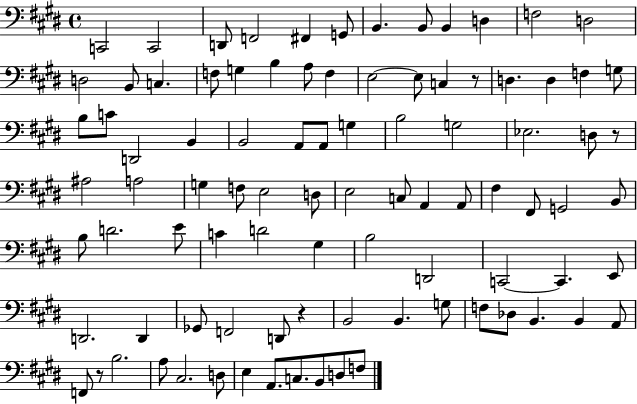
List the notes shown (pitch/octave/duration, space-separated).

C2/h C2/h D2/e F2/h F#2/q G2/e B2/q. B2/e B2/q D3/q F3/h D3/h D3/h B2/e C3/q. F3/e G3/q B3/q A3/e F3/q E3/h E3/e C3/q R/e D3/q. D3/q F3/q G3/e B3/e C4/e D2/h B2/q B2/h A2/e A2/e G3/q B3/h G3/h Eb3/h. D3/e R/e A#3/h A3/h G3/q F3/e E3/h D3/e E3/h C3/e A2/q A2/e F#3/q F#2/e G2/h B2/e B3/e D4/h. E4/e C4/q D4/h G#3/q B3/h D2/h C2/h C2/q. E2/e D2/h. D2/q Gb2/e F2/h D2/e R/q B2/h B2/q. G3/e F3/e Db3/e B2/q. B2/q A2/e F2/e R/e B3/h. A3/e C#3/h. D3/e E3/q A2/e. C3/e. B2/e D3/e F3/e